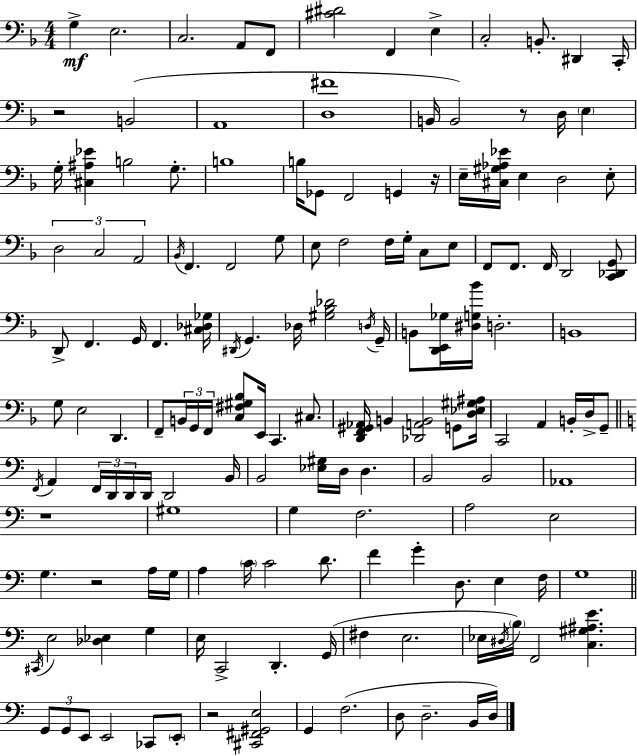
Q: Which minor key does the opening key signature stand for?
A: D minor